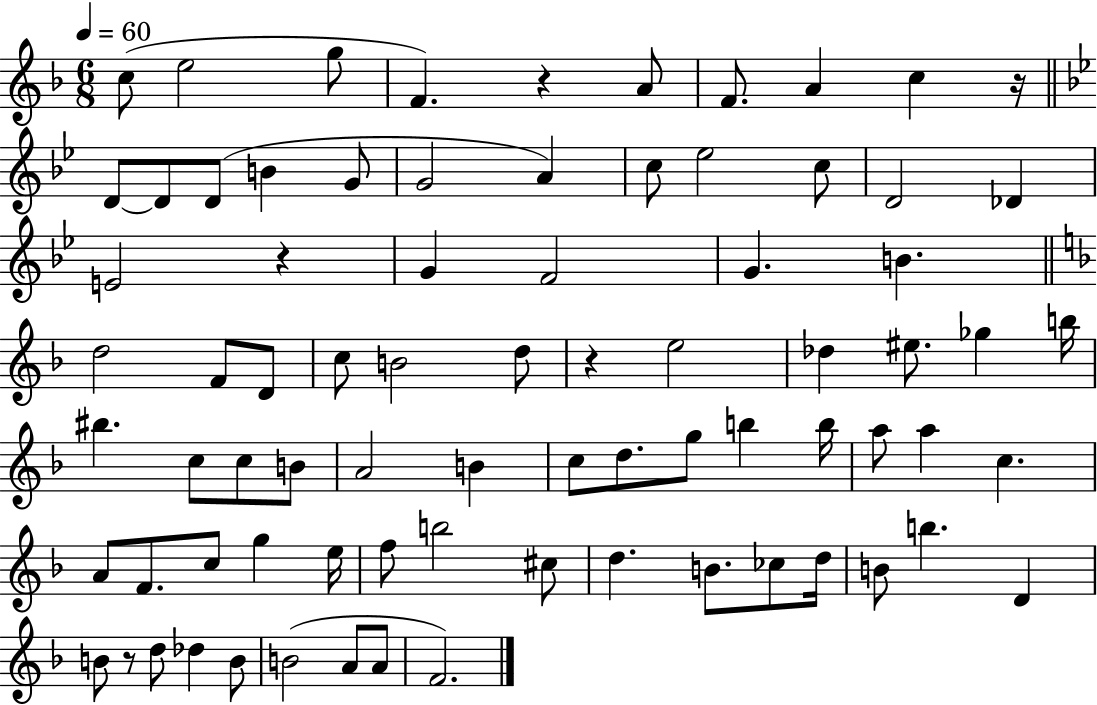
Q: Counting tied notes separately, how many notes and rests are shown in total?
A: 78